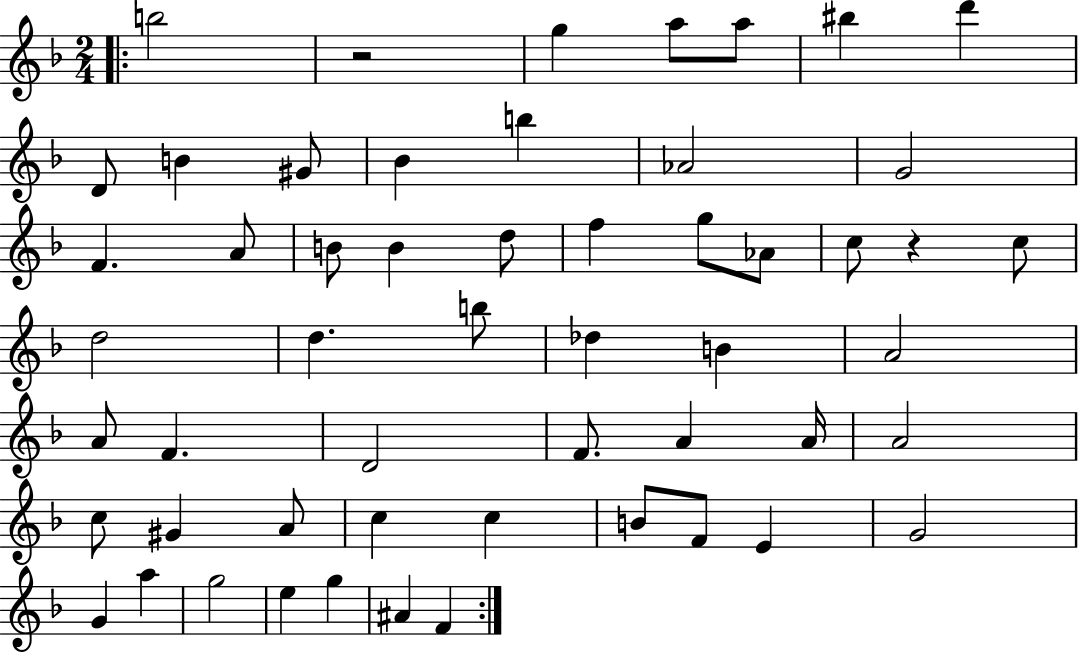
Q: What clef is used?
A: treble